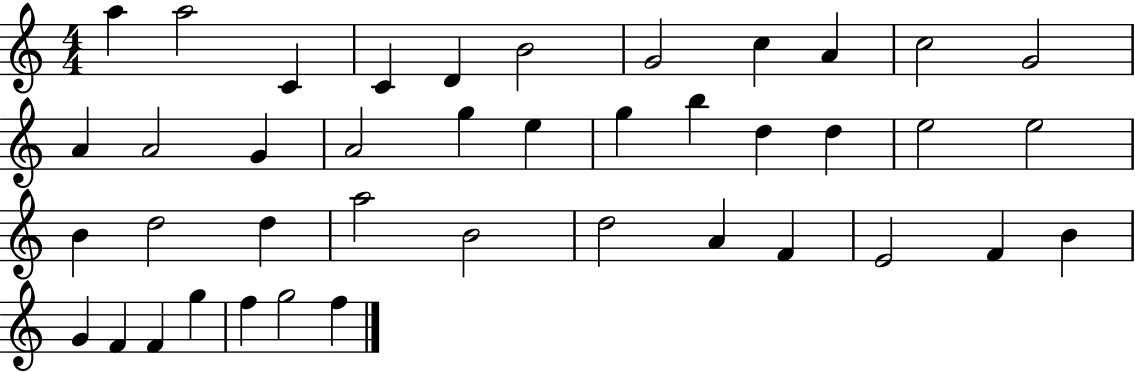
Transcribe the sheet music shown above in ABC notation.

X:1
T:
M:4/4
L:1/8
K:C
a2 a4 C2 | C2 D2 B4 | G4 c2 A2 | c4 G4 |
A2 A4 G2 | A4 g2 e2 | g2 b2 d2 d2 | e4 e4 |
B2 d4 d2 | a4 B4 | d4 A2 F2 | E4 F2 B2 |
G2 F2 F2 g2 | f2 g4 f2 |]